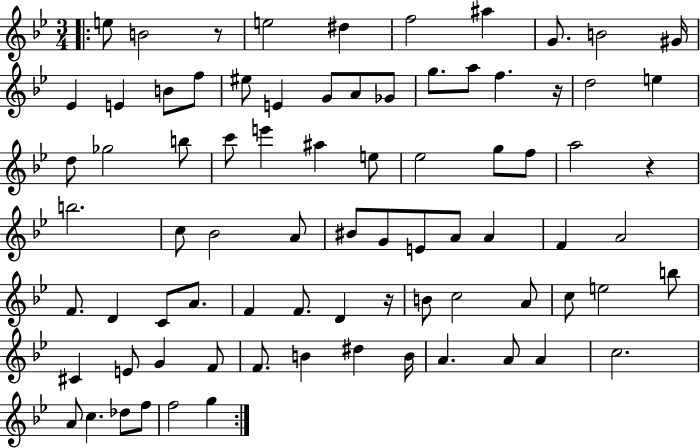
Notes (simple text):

E5/e B4/h R/e E5/h D#5/q F5/h A#5/q G4/e. B4/h G#4/s Eb4/q E4/q B4/e F5/e E#5/e E4/q G4/e A4/e Gb4/e G5/e. A5/e F5/q. R/s D5/h E5/q D5/e Gb5/h B5/e C6/e E6/q A#5/q E5/e Eb5/h G5/e F5/e A5/h R/q B5/h. C5/e Bb4/h A4/e B#4/e G4/e E4/e A4/e A4/q F4/q A4/h F4/e. D4/q C4/e A4/e. F4/q F4/e. D4/q R/s B4/e C5/h A4/e C5/e E5/h B5/e C#4/q E4/e G4/q F4/e F4/e. B4/q D#5/q B4/s A4/q. A4/e A4/q C5/h. A4/e C5/q. Db5/e F5/e F5/h G5/q